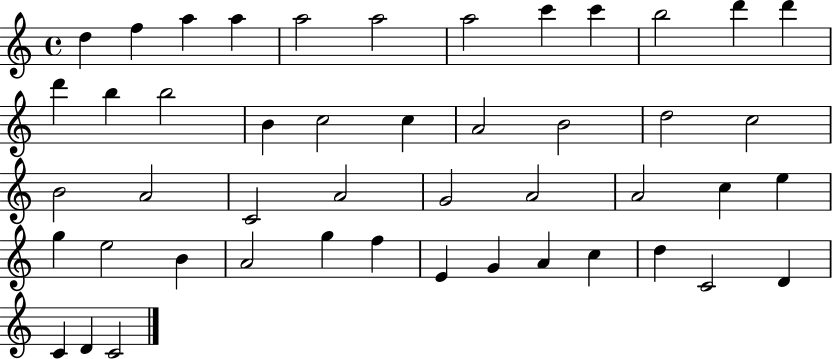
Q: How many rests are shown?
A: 0